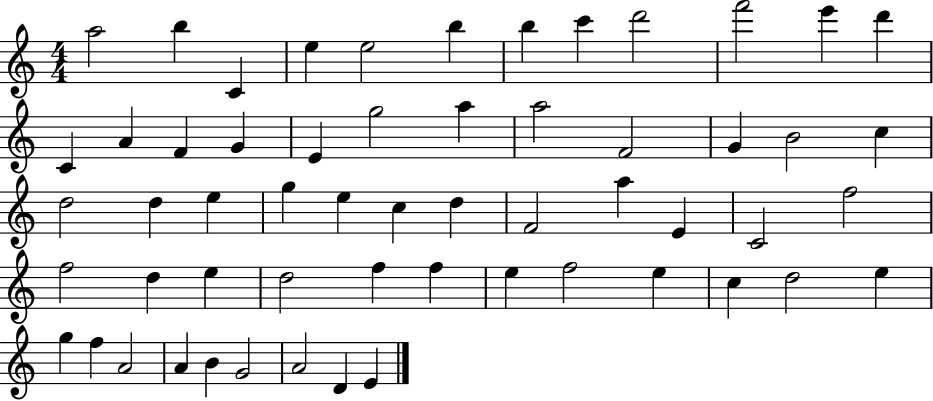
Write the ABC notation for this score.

X:1
T:
M:4/4
L:1/8
K:C
a4 b2 C2 | e2 e4 b2 | b2 c'2 d'4 | f'4 e'2 d'2 |
C2 A2 F2 G2 | E2 g4 a2 | a4 F4 | G2 B4 c2 |
d4 d2 e2 | g2 e2 c2 d2 | F4 a2 E2 | C4 f4 |
f4 d2 e2 | d4 f2 f2 | e2 f4 e2 | c2 d4 e2 |
g2 f2 A4 | A2 B2 G4 | A4 D2 E2 |]